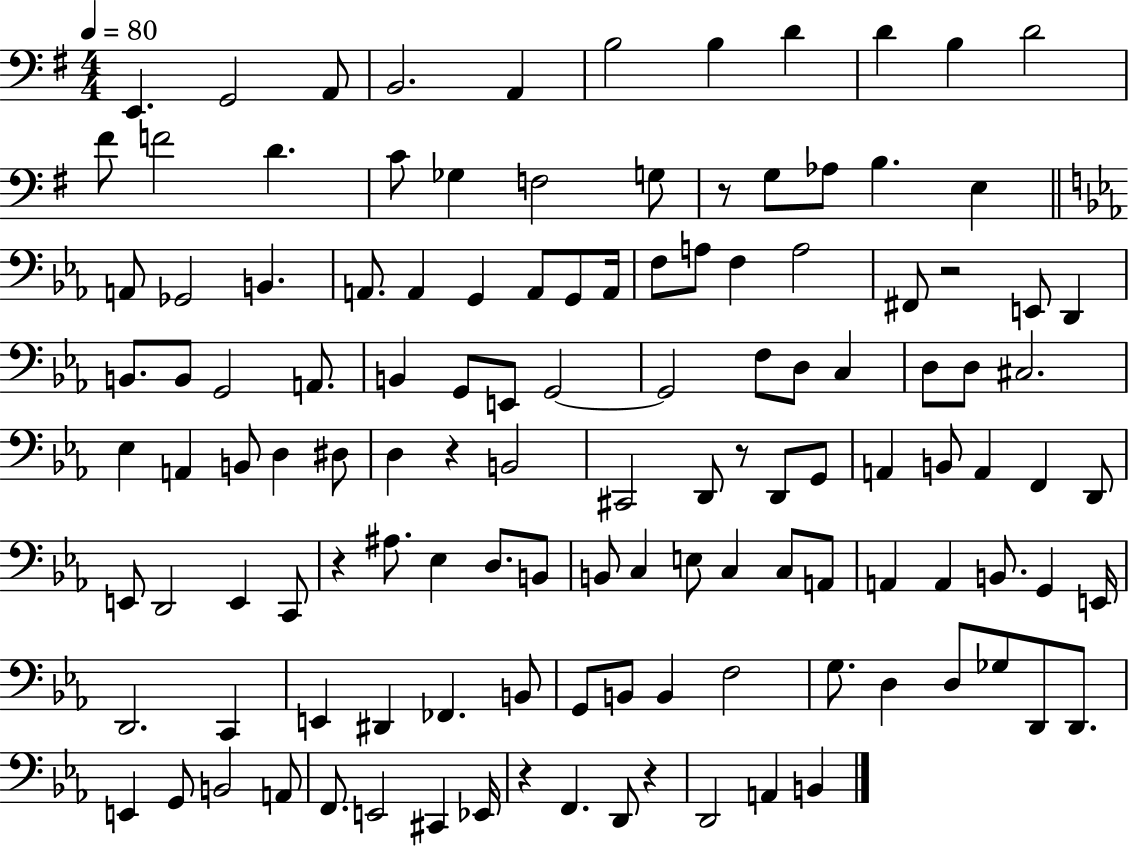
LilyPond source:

{
  \clef bass
  \numericTimeSignature
  \time 4/4
  \key g \major
  \tempo 4 = 80
  e,4. g,2 a,8 | b,2. a,4 | b2 b4 d'4 | d'4 b4 d'2 | \break fis'8 f'2 d'4. | c'8 ges4 f2 g8 | r8 g8 aes8 b4. e4 | \bar "||" \break \key c \minor a,8 ges,2 b,4. | a,8. a,4 g,4 a,8 g,8 a,16 | f8 a8 f4 a2 | fis,8 r2 e,8 d,4 | \break b,8. b,8 g,2 a,8. | b,4 g,8 e,8 g,2~ | g,2 f8 d8 c4 | d8 d8 cis2. | \break ees4 a,4 b,8 d4 dis8 | d4 r4 b,2 | cis,2 d,8 r8 d,8 g,8 | a,4 b,8 a,4 f,4 d,8 | \break e,8 d,2 e,4 c,8 | r4 ais8. ees4 d8. b,8 | b,8 c4 e8 c4 c8 a,8 | a,4 a,4 b,8. g,4 e,16 | \break d,2. c,4 | e,4 dis,4 fes,4. b,8 | g,8 b,8 b,4 f2 | g8. d4 d8 ges8 d,8 d,8. | \break e,4 g,8 b,2 a,8 | f,8. e,2 cis,4 ees,16 | r4 f,4. d,8 r4 | d,2 a,4 b,4 | \break \bar "|."
}